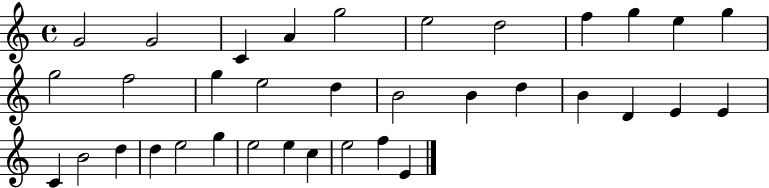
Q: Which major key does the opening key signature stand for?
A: C major